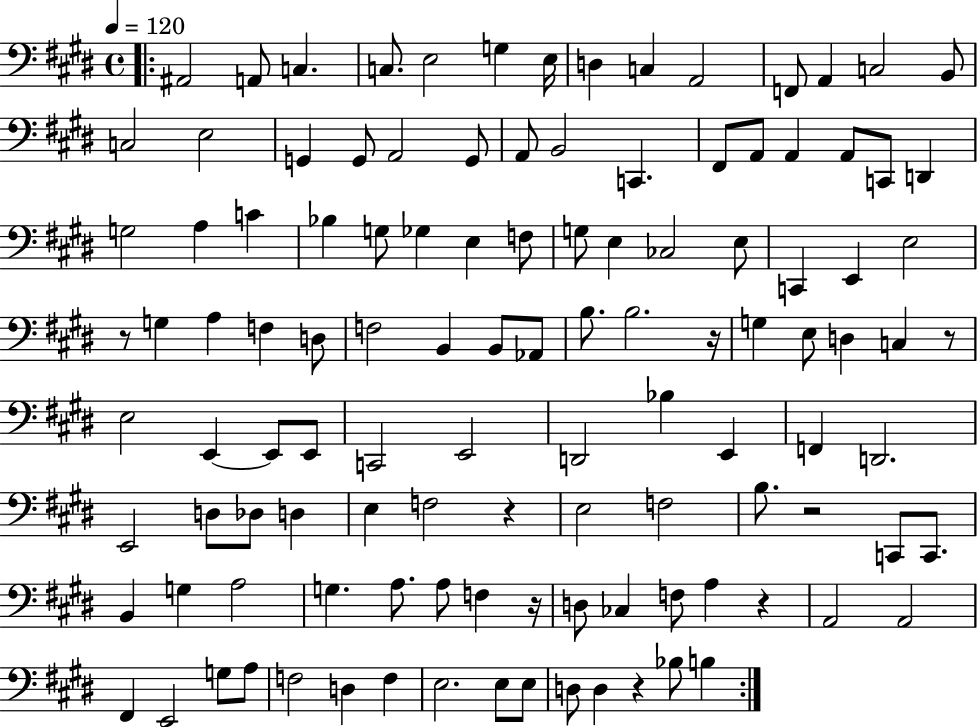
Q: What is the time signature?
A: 4/4